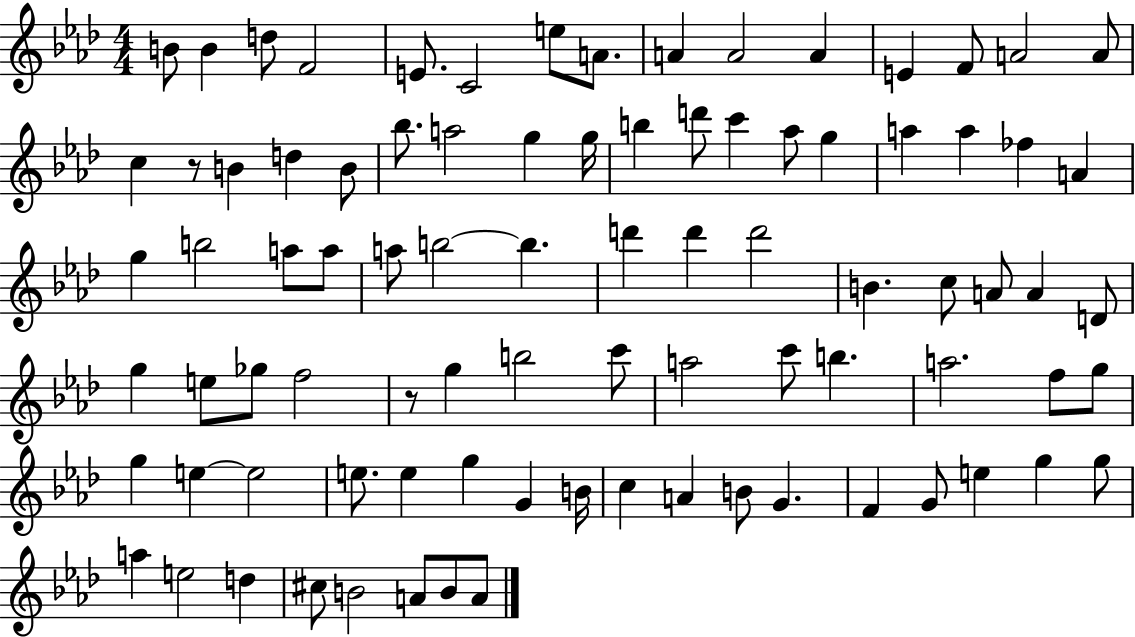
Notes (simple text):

B4/e B4/q D5/e F4/h E4/e. C4/h E5/e A4/e. A4/q A4/h A4/q E4/q F4/e A4/h A4/e C5/q R/e B4/q D5/q B4/e Bb5/e. A5/h G5/q G5/s B5/q D6/e C6/q Ab5/e G5/q A5/q A5/q Fb5/q A4/q G5/q B5/h A5/e A5/e A5/e B5/h B5/q. D6/q D6/q D6/h B4/q. C5/e A4/e A4/q D4/e G5/q E5/e Gb5/e F5/h R/e G5/q B5/h C6/e A5/h C6/e B5/q. A5/h. F5/e G5/e G5/q E5/q E5/h E5/e. E5/q G5/q G4/q B4/s C5/q A4/q B4/e G4/q. F4/q G4/e E5/q G5/q G5/e A5/q E5/h D5/q C#5/e B4/h A4/e B4/e A4/e